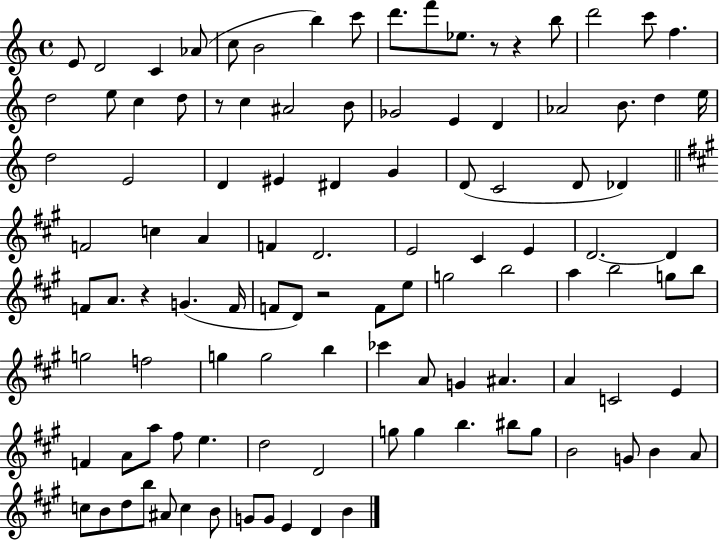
{
  \clef treble
  \time 4/4
  \defaultTimeSignature
  \key c \major
  e'8 d'2 c'4 aes'8( | c''8 b'2 b''4) c'''8 | d'''8. f'''8 ees''8. r8 r4 b''8 | d'''2 c'''8 f''4. | \break d''2 e''8 c''4 d''8 | r8 c''4 ais'2 b'8 | ges'2 e'4 d'4 | aes'2 b'8. d''4 e''16 | \break d''2 e'2 | d'4 eis'4 dis'4 g'4 | d'8( c'2 d'8 des'4) | \bar "||" \break \key a \major f'2 c''4 a'4 | f'4 d'2. | e'2 cis'4 e'4 | d'2.~ d'4 | \break f'8 a'8. r4 g'4.( f'16 | f'8 d'8) r2 f'8 e''8 | g''2 b''2 | a''4 b''2 g''8 b''8 | \break g''2 f''2 | g''4 g''2 b''4 | ces'''4 a'8 g'4 ais'4. | a'4 c'2 e'4 | \break f'4 a'8 a''8 fis''8 e''4. | d''2 d'2 | g''8 g''4 b''4. bis''8 g''8 | b'2 g'8 b'4 a'8 | \break c''8 b'8 d''8 b''8 ais'8 c''4 b'8 | g'8 g'8 e'4 d'4 b'4 | \bar "|."
}